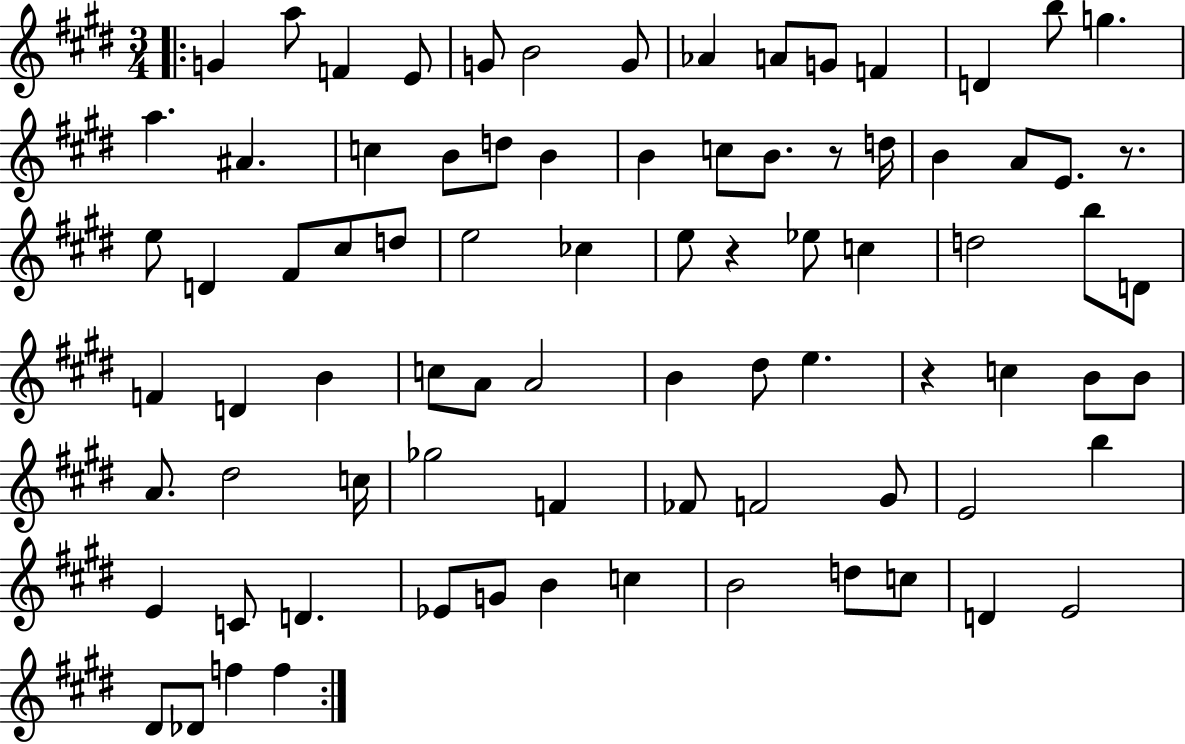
G4/q A5/e F4/q E4/e G4/e B4/h G4/e Ab4/q A4/e G4/e F4/q D4/q B5/e G5/q. A5/q. A#4/q. C5/q B4/e D5/e B4/q B4/q C5/e B4/e. R/e D5/s B4/q A4/e E4/e. R/e. E5/e D4/q F#4/e C#5/e D5/e E5/h Cb5/q E5/e R/q Eb5/e C5/q D5/h B5/e D4/e F4/q D4/q B4/q C5/e A4/e A4/h B4/q D#5/e E5/q. R/q C5/q B4/e B4/e A4/e. D#5/h C5/s Gb5/h F4/q Fb4/e F4/h G#4/e E4/h B5/q E4/q C4/e D4/q. Eb4/e G4/e B4/q C5/q B4/h D5/e C5/e D4/q E4/h D#4/e Db4/e F5/q F5/q